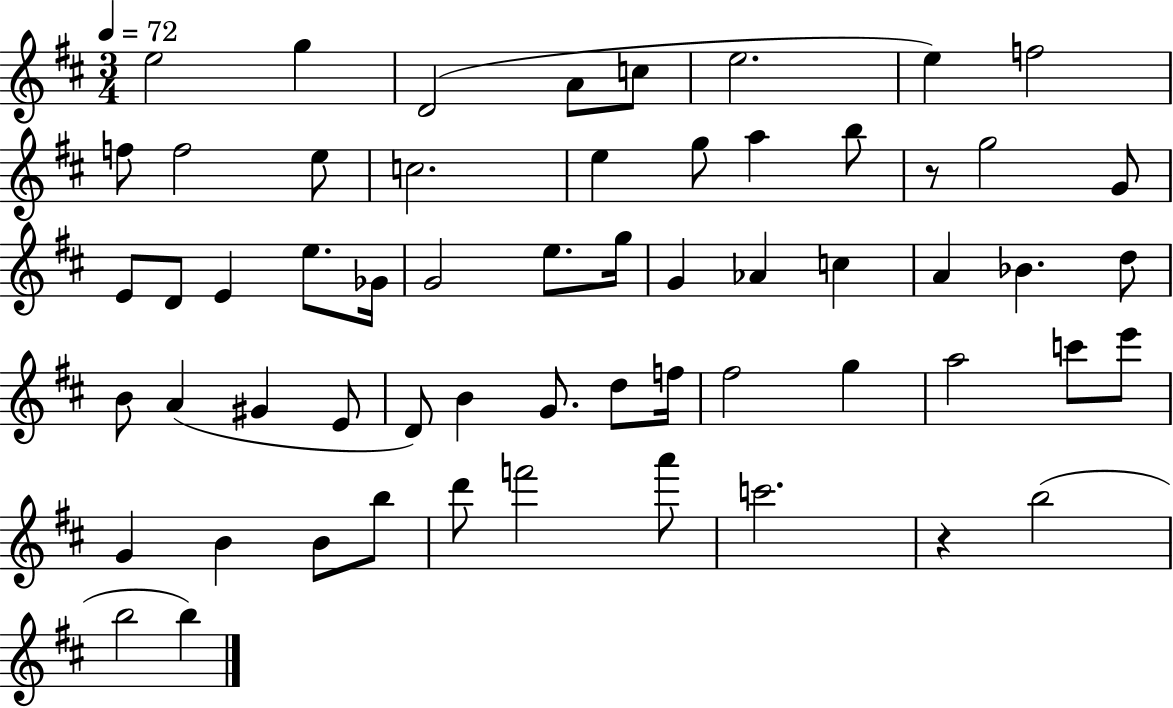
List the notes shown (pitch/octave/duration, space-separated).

E5/h G5/q D4/h A4/e C5/e E5/h. E5/q F5/h F5/e F5/h E5/e C5/h. E5/q G5/e A5/q B5/e R/e G5/h G4/e E4/e D4/e E4/q E5/e. Gb4/s G4/h E5/e. G5/s G4/q Ab4/q C5/q A4/q Bb4/q. D5/e B4/e A4/q G#4/q E4/e D4/e B4/q G4/e. D5/e F5/s F#5/h G5/q A5/h C6/e E6/e G4/q B4/q B4/e B5/e D6/e F6/h A6/e C6/h. R/q B5/h B5/h B5/q